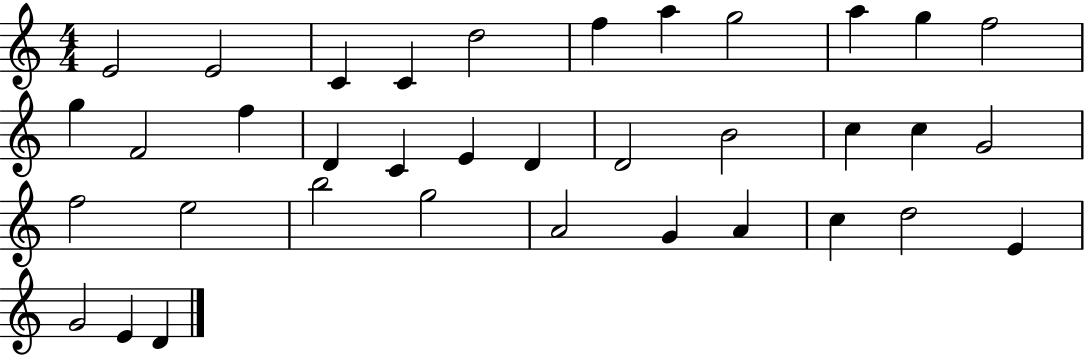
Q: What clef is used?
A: treble